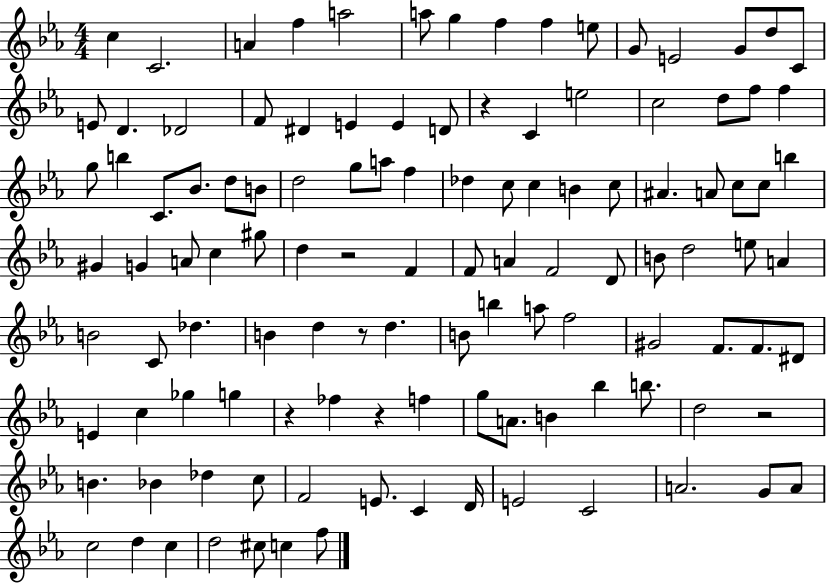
C5/q C4/h. A4/q F5/q A5/h A5/e G5/q F5/q F5/q E5/e G4/e E4/h G4/e D5/e C4/e E4/e D4/q. Db4/h F4/e D#4/q E4/q E4/q D4/e R/q C4/q E5/h C5/h D5/e F5/e F5/q G5/e B5/q C4/e. Bb4/e. D5/e B4/e D5/h G5/e A5/e F5/q Db5/q C5/e C5/q B4/q C5/e A#4/q. A4/e C5/e C5/e B5/q G#4/q G4/q A4/e C5/q G#5/e D5/q R/h F4/q F4/e A4/q F4/h D4/e B4/e D5/h E5/e A4/q B4/h C4/e Db5/q. B4/q D5/q R/e D5/q. B4/e B5/q A5/e F5/h G#4/h F4/e. F4/e. D#4/e E4/q C5/q Gb5/q G5/q R/q Fb5/q R/q F5/q G5/e A4/e. B4/q Bb5/q B5/e. D5/h R/h B4/q. Bb4/q Db5/q C5/e F4/h E4/e. C4/q D4/s E4/h C4/h A4/h. G4/e A4/e C5/h D5/q C5/q D5/h C#5/e C5/q F5/e